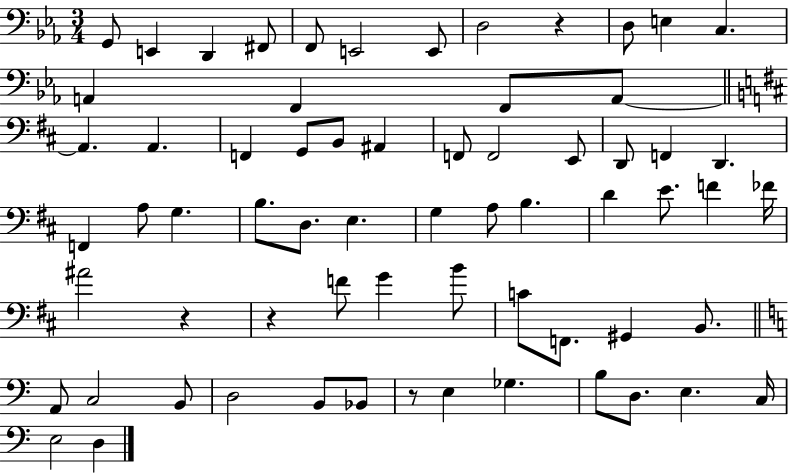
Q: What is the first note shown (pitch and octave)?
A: G2